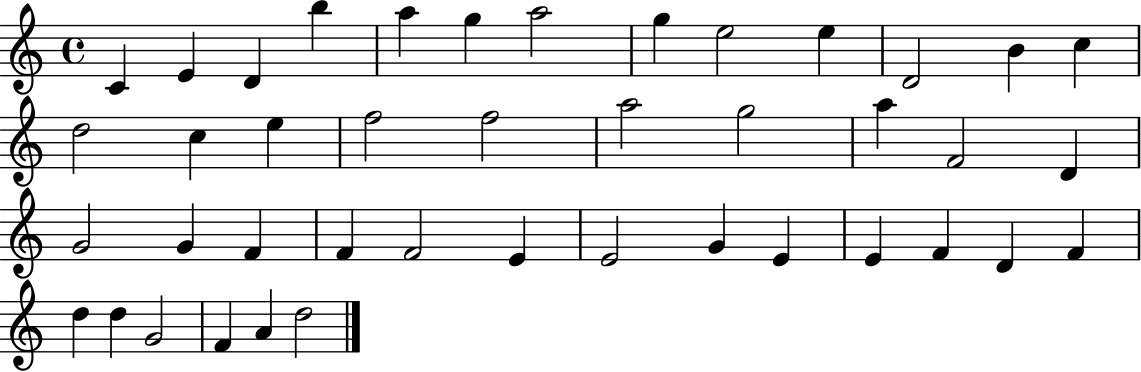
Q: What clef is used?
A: treble